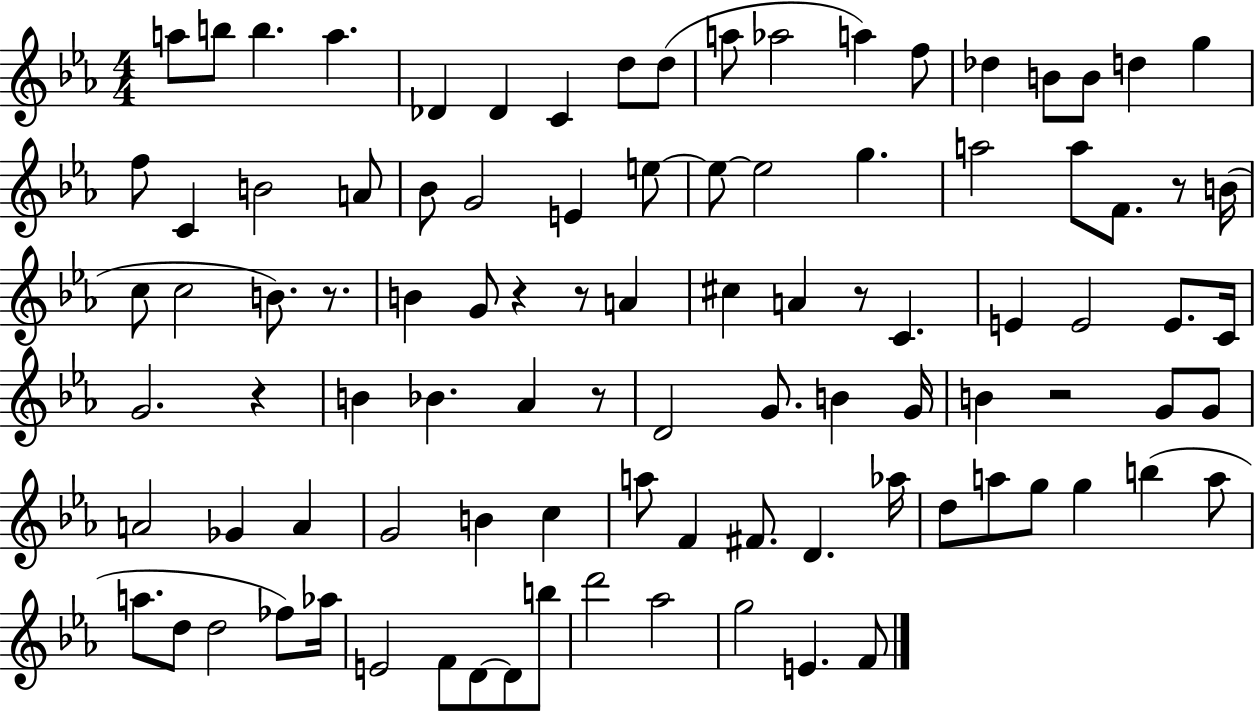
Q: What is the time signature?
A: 4/4